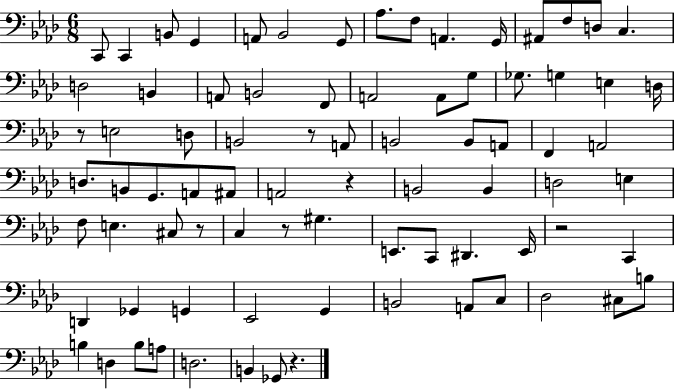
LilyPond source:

{
  \clef bass
  \numericTimeSignature
  \time 6/8
  \key aes \major
  c,8 c,4 b,8 g,4 | a,8 bes,2 g,8 | aes8. f8 a,4. g,16 | ais,8 f8 d8 c4. | \break d2 b,4 | a,8 b,2 f,8 | a,2 a,8 g8 | ges8. g4 e4 d16 | \break r8 e2 d8 | b,2 r8 a,8 | b,2 b,8 a,8 | f,4 a,2 | \break d8. b,8 g,8. a,8 ais,8 | a,2 r4 | b,2 b,4 | d2 e4 | \break f8 e4. cis8 r8 | c4 r8 gis4. | e,8. c,8 dis,4. e,16 | r2 c,4 | \break d,4 ges,4 g,4 | ees,2 g,4 | b,2 a,8 c8 | des2 cis8 b8 | \break b4 d4 b8 a8 | d2. | b,4 ges,8 r4. | \bar "|."
}